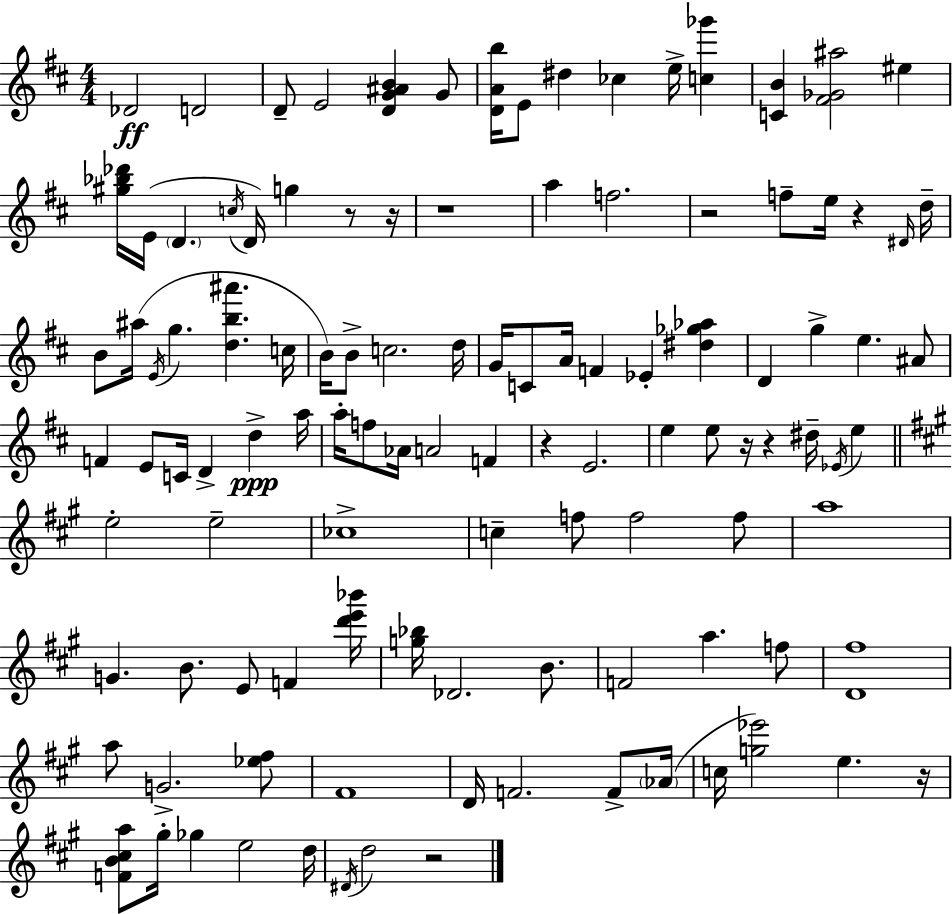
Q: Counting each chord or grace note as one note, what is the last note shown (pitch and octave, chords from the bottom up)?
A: D5